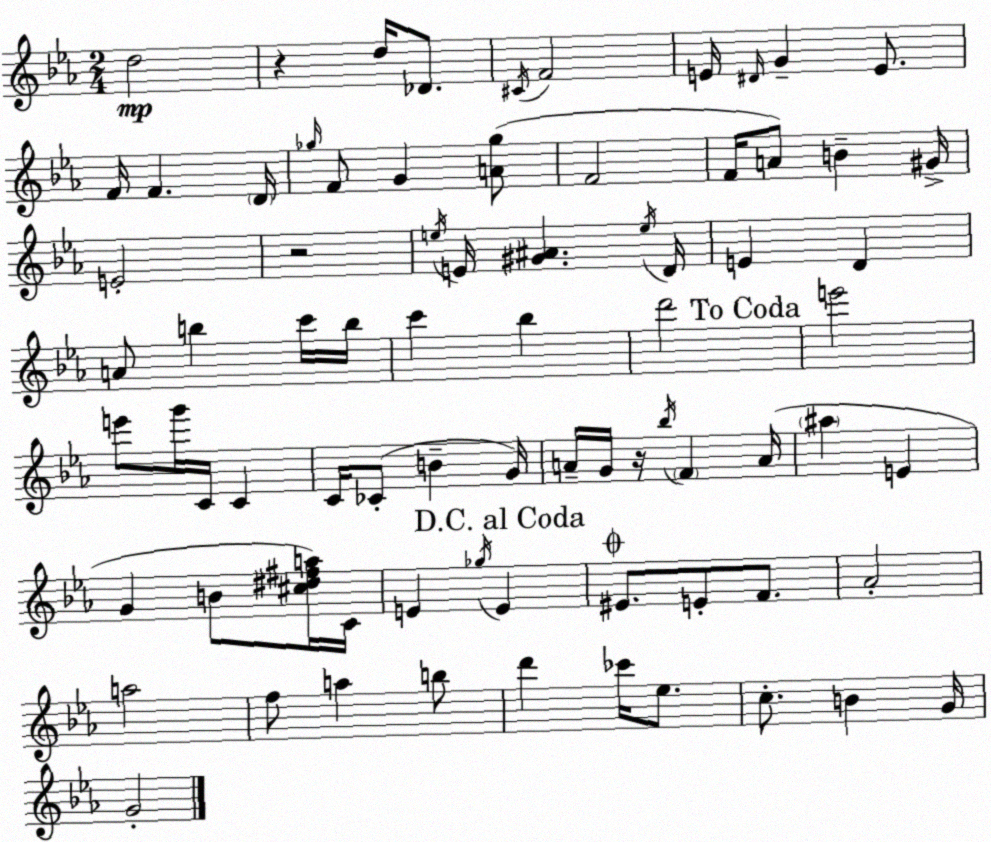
X:1
T:
M:2/4
L:1/8
K:Cm
!mp!d4 | z2 d/2 _D3/2 | {/^C/2} F4 | =E/2 {^D/2} !tenuto!G2 =E3/2 |
F/2 F3 D/2 | {_g/2} F =G2 ([=A_g] | F4 | F/2 =A) !tenuto!=B2 !accent!^G/2 |
.=E4 | z4 | {/=e/2} =E/2 [^G^A]3 {/=e/2} D/2 | =E2 D2 |
=A =b2 c'/2 =b/2 | c'2 b2 | d'4 "^To Coda"| =e'4 |
=e' g'/2 C/2 C2 | C/2 (._C !tenuto!=B2 G/2) | !tenuto!=A/2 G/2 z/2 {/b/2} F2 (=A/2 | ^a2 =E2 |
G2 =B [^c^d^f=a]/2) =C/2 | =E2 {/_g/2} =E2 "^D.C. al Coda"| !coda!^E3/2 .=E F3/2 | .A4 |
=a4 | f =a2 =b | d'2 _c'/2 e3/2 | .c3/2 =B2 G/2 |
.G4 |]